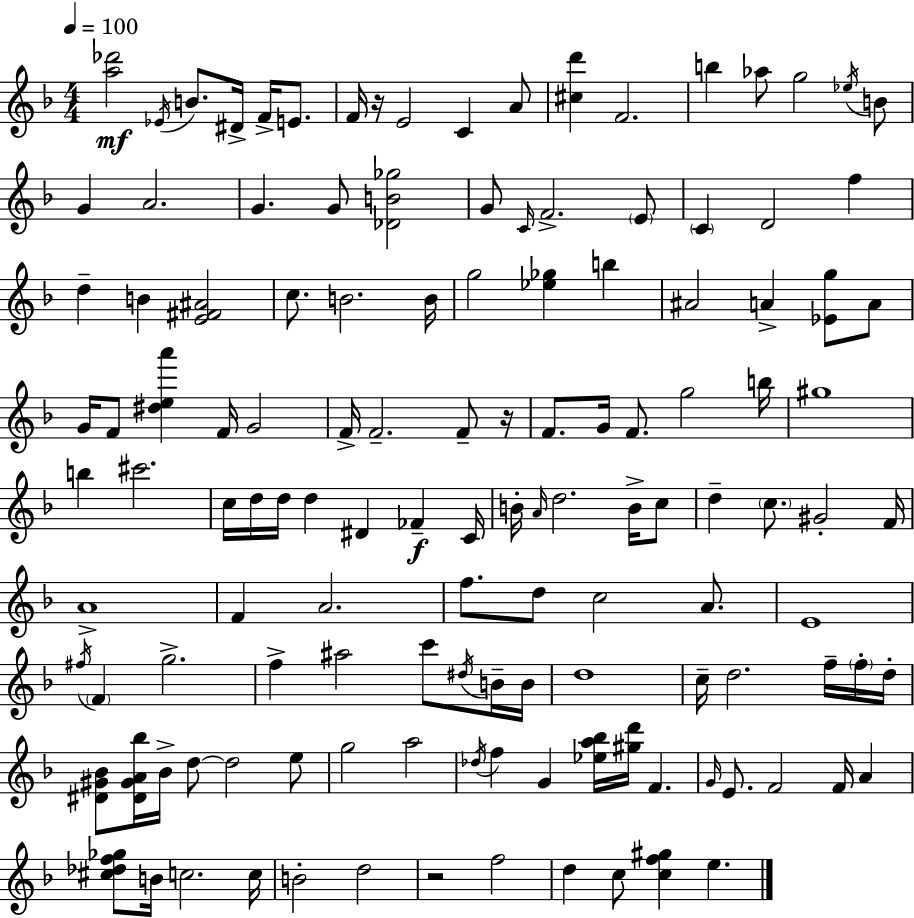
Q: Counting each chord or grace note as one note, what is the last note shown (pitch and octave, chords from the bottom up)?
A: E5